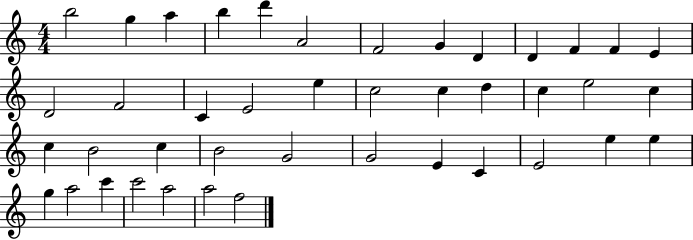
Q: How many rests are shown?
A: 0